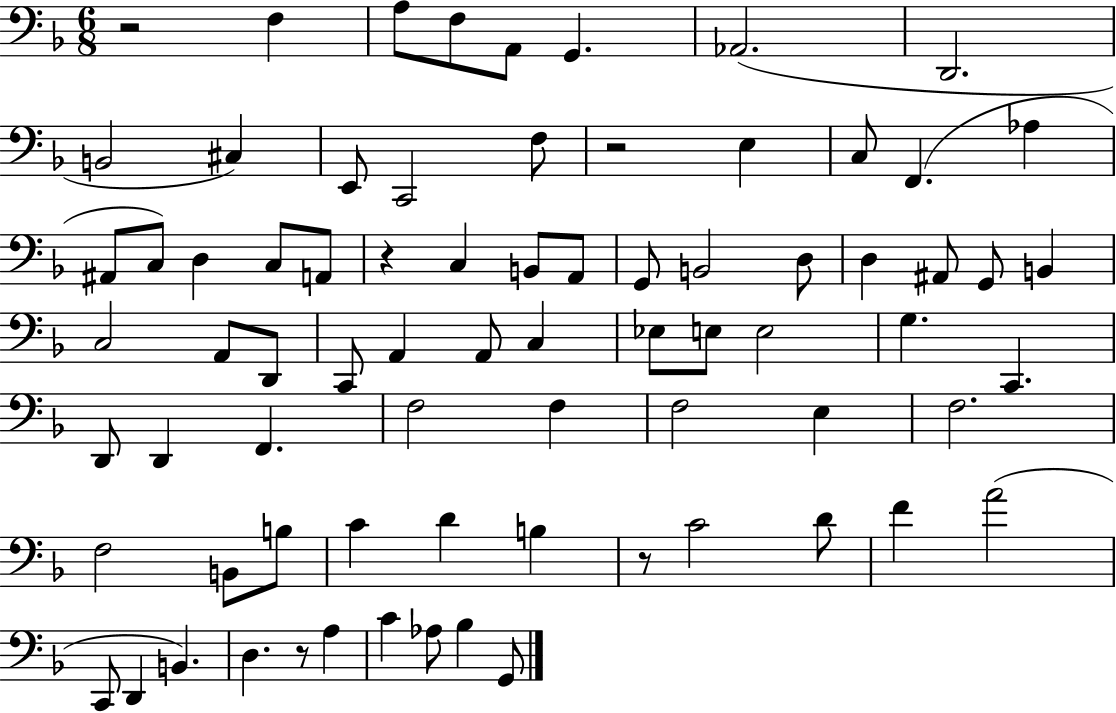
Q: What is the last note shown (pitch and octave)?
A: G2